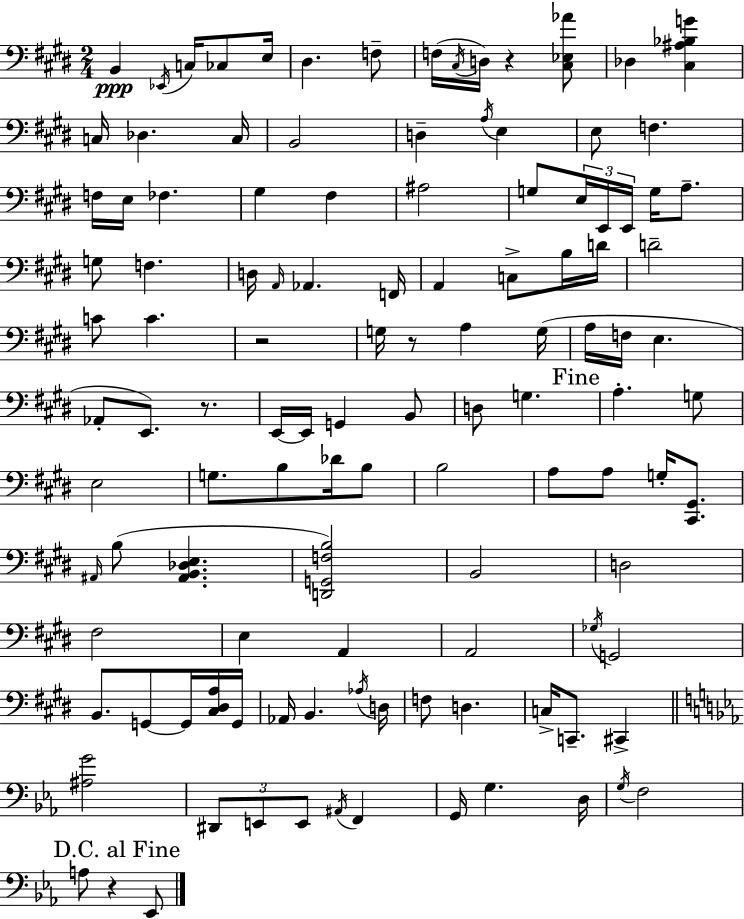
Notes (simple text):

B2/q {Eb2/s} C3/s Cb3/e E3/s D#3/q. F3/e F3/s {C#3/s} D3/s R/q [C#3,Eb3,Ab4]/e Db3/q [C#3,A#3,Bb3,G4]/q C3/s Db3/q. C3/s B2/h D3/q {A3/s} E3/q E3/e F3/q. F3/s E3/s Fb3/q. G#3/q F#3/q A#3/h G3/e 3(E3/s E2/s E2/s) G3/s A3/e. G3/e F3/q. D3/s {A2/s} Ab2/q. F2/s A2/q C3/e B3/s D4/s D4/h C4/e C4/q. R/h G3/s R/e A3/q G3/s A3/s F3/s E3/q. Ab2/e E2/e. R/e. E2/s E2/s G2/q B2/e D3/e G3/q. A3/q. G3/e E3/h G3/e. B3/e Db4/s B3/e B3/h A3/e A3/e G3/s [C#2,G#2]/e. {A#2/s} B3/e [A#2,B2,Db3,E3]/q. [D2,G2,F3,B3]/h B2/h D3/h F#3/h E3/q A2/q A2/h {Gb3/s} G2/h B2/e. G2/e G2/s [C#3,D#3,A3]/s G2/s Ab2/s B2/q. {Ab3/s} D3/s F3/e D3/q. C3/s C2/e. C#2/q [A#3,G4]/h 3(D#2/e E2/e E2/e) {A#2/s} F2/q G2/s G3/q. D3/s {G3/s} F3/h A3/e R/q Eb2/e